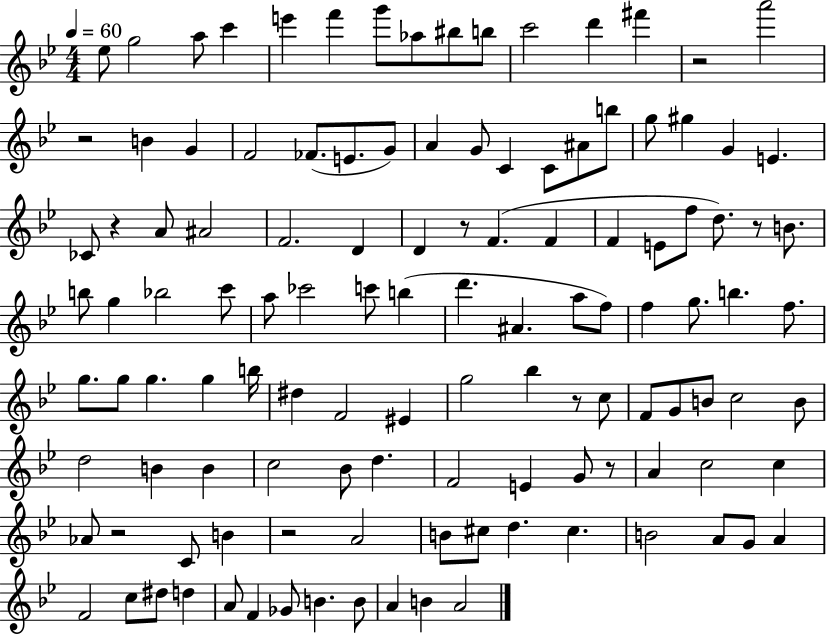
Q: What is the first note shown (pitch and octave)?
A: Eb5